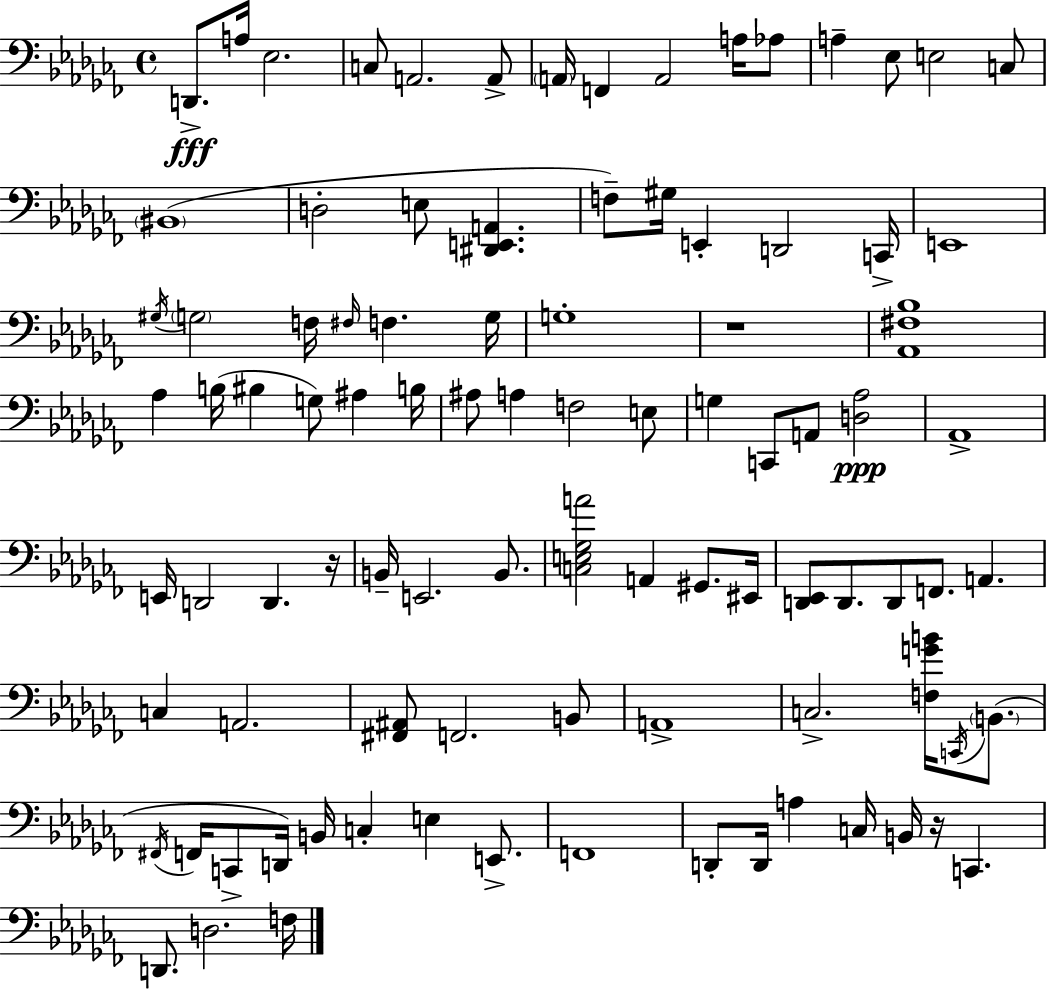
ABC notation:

X:1
T:
M:C
L:1/8
K:Abm clef=bass
!fff!!accent!=D,,3/2 =A,/2 E,6 | =C, =A,,6 !accent!=A,, | =A,,/2 =F,,2 =A,,4 =A,/2 _A, | !tenuto!=A,2 E, =E,4 =C, |
(^B,,8 | .=D,4 =E, [^D,,=E,,=A,,]3 | !tenuto!=F,) ^G,/2 .=E,,2 =D,,4 !accent!=C,,/2 | =E,,8 |
{/^G,/2} =G,4 =F,/2 {^F,/2} =F,3 =G,/2 | .=G,8 | z8 | [A,,^F,B,]8 |
A,2 (=B,/2 ^B,2 =G,) ^A,2 =B,/2 | ^A, =A,2 =F,4 =E, | =G,2 =C,, =A,, !ppp![=D,_A,]4 | !accent!A,,8 |
=E,,/2 =D,,4 =D,,3 z/2 | !tenuto!=B,,/2 =E,,6 =B,,3/2 | [=C,=E,G,=A]4 =A,,2 ^G,,3/2 ^E,,/2 | [=D,,E,,] =D,,3/2 =D,, =F,,3/2 =A,,3 |
=C,2 =A,,6 | [^F,,^A,,] =F,,6 =B,, | !accent!=A,,8 | !accent!=C,6 [=F,=G=B]/2 {/=C,,/2} (=B,,3/2 |
{/^F,,/2} =F,,/2 !accent!=C,, =D,,/2) =B,,/2 .=C,2 =E,2 !accent!=E,,3/2 | =F,,8 | .=D,, =D,,/2 =A,2 =C,/2 =B,,/2 z/2 =C,,3 | =D,,3/2 =D,6 =F,/2 |]